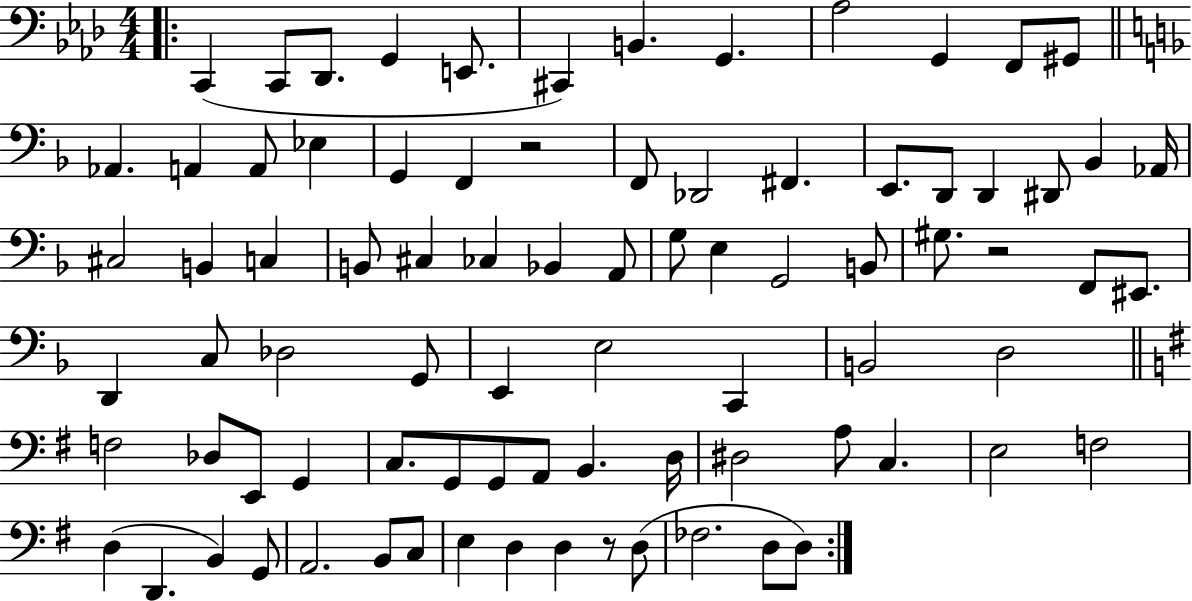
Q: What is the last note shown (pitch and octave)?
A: D3